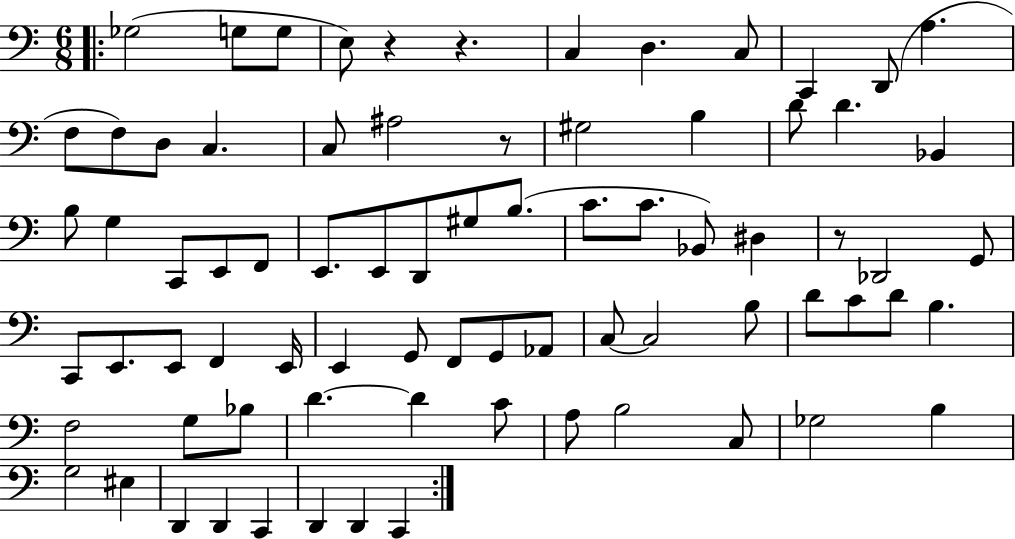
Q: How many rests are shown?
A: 4